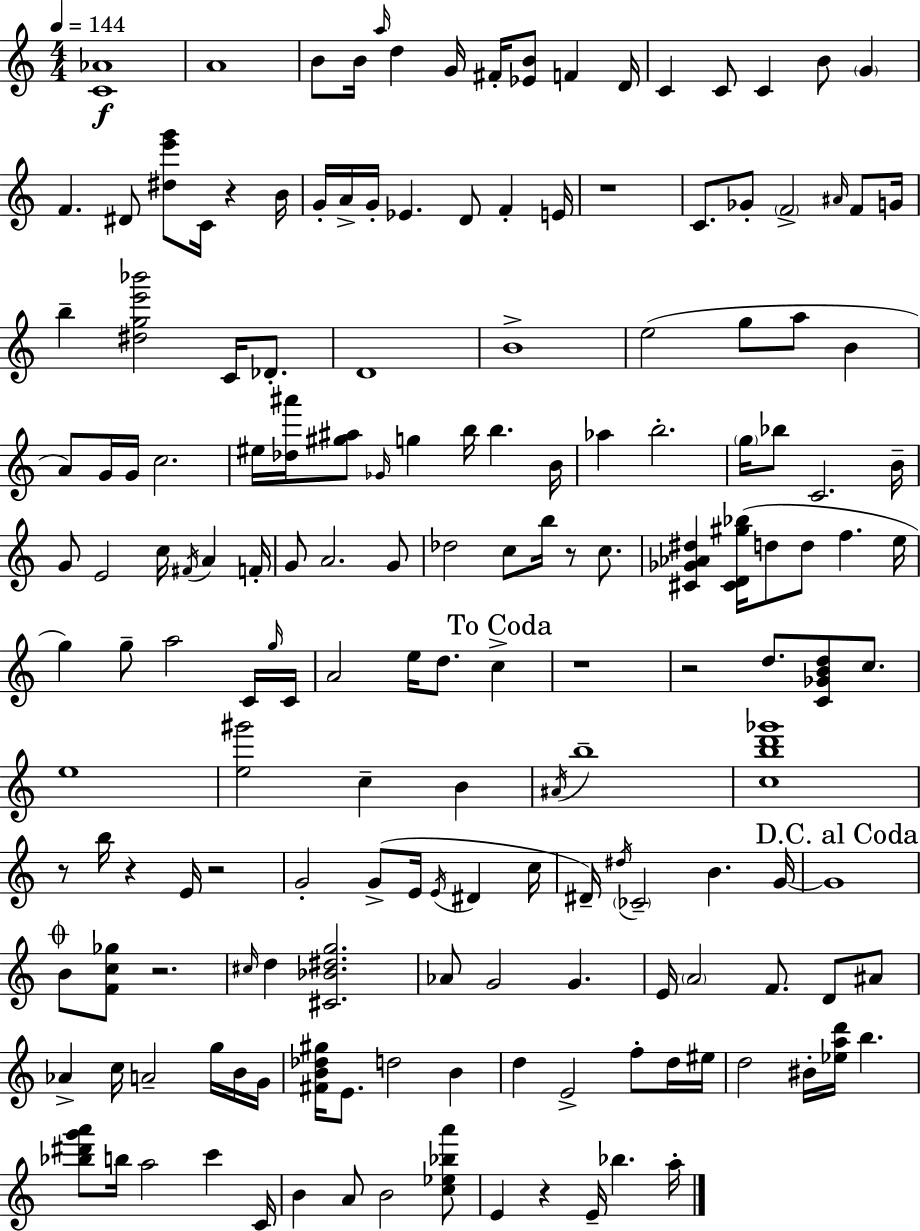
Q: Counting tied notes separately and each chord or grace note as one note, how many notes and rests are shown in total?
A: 170